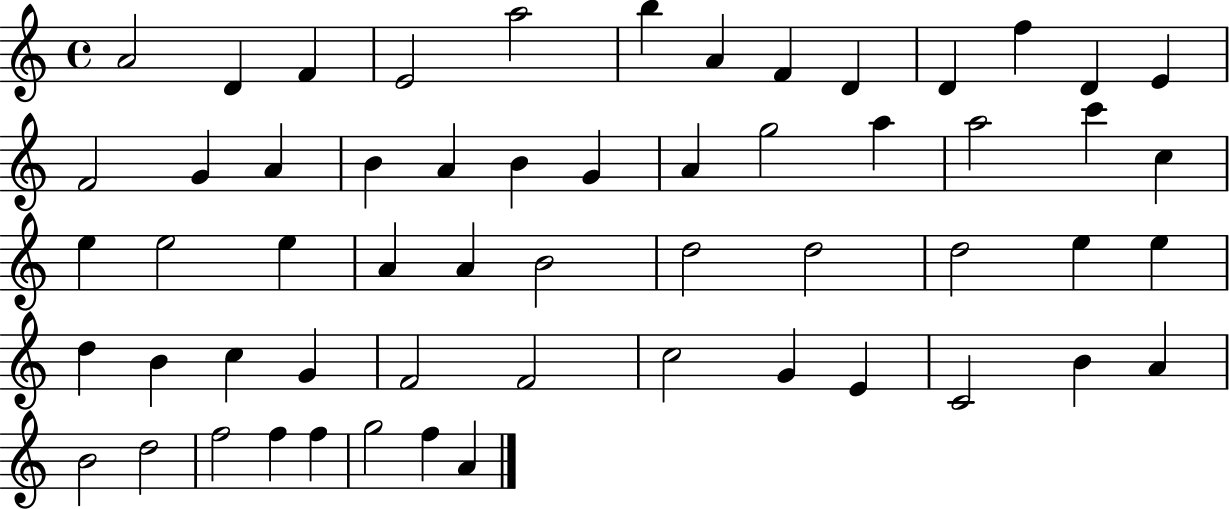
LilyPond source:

{
  \clef treble
  \time 4/4
  \defaultTimeSignature
  \key c \major
  a'2 d'4 f'4 | e'2 a''2 | b''4 a'4 f'4 d'4 | d'4 f''4 d'4 e'4 | \break f'2 g'4 a'4 | b'4 a'4 b'4 g'4 | a'4 g''2 a''4 | a''2 c'''4 c''4 | \break e''4 e''2 e''4 | a'4 a'4 b'2 | d''2 d''2 | d''2 e''4 e''4 | \break d''4 b'4 c''4 g'4 | f'2 f'2 | c''2 g'4 e'4 | c'2 b'4 a'4 | \break b'2 d''2 | f''2 f''4 f''4 | g''2 f''4 a'4 | \bar "|."
}